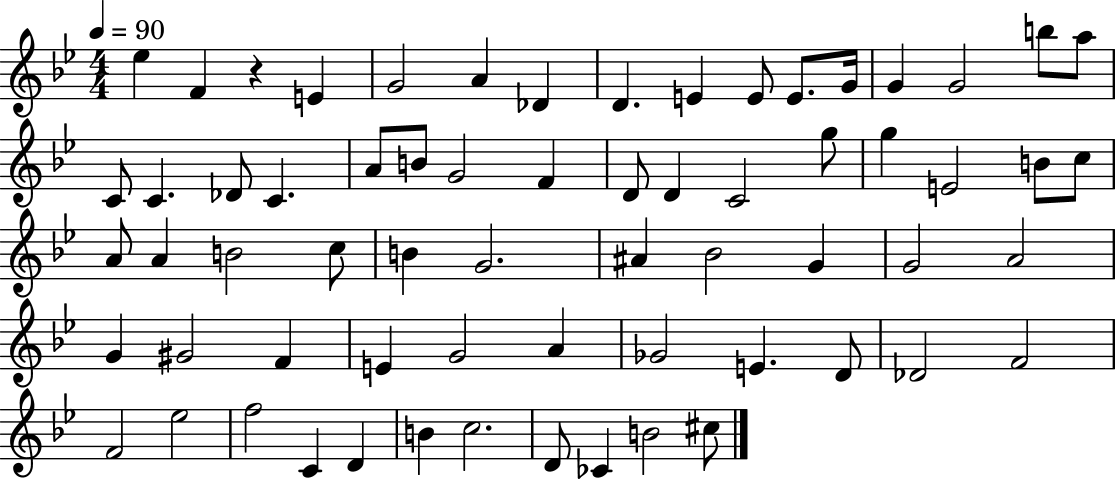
X:1
T:
M:4/4
L:1/8
Q:1/4=90
K:Bb
e2 F2 z2 =E2 | G4 A2 _D2 | D3 =E2 =E =E3/2 G/2 | G2 G4 =b a |
C C3 _D C3 | A =B G4 F2 | D D2 C4 g | g2 =E4 =B c |
A A2 =B4 c | =B2 G6 | ^A2 B4 G2 | G4 A4 |
G2 ^G4 F2 | =E2 G4 A2 | _G4 =E3 D | _D4 F4 |
F4 e4 | f4 C2 D2 | =B2 c6 | D _C2 =B4 ^c |]